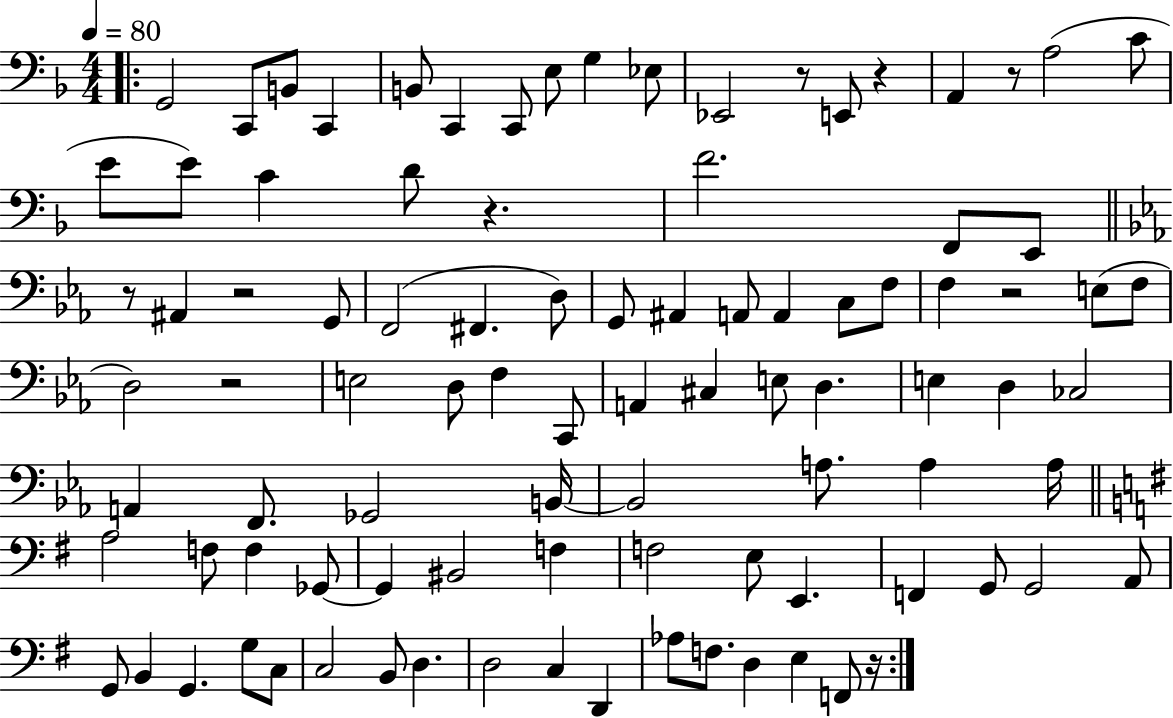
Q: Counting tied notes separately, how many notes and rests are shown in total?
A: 95